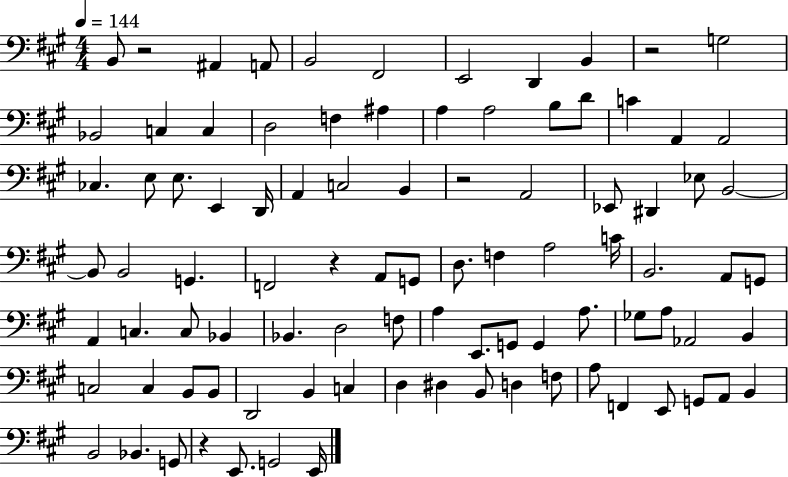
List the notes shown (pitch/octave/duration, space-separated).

B2/e R/h A#2/q A2/e B2/h F#2/h E2/h D2/q B2/q R/h G3/h Bb2/h C3/q C3/q D3/h F3/q A#3/q A3/q A3/h B3/e D4/e C4/q A2/q A2/h Cb3/q. E3/e E3/e. E2/q D2/s A2/q C3/h B2/q R/h A2/h Eb2/e D#2/q Eb3/e B2/h B2/e B2/h G2/q. F2/h R/q A2/e G2/e D3/e. F3/q A3/h C4/s B2/h. A2/e G2/e A2/q C3/q. C3/e Bb2/q Bb2/q. D3/h F3/e A3/q E2/e. G2/e G2/q A3/e. Gb3/e A3/e Ab2/h B2/q C3/h C3/q B2/e B2/e D2/h B2/q C3/q D3/q D#3/q B2/e D3/q F3/e A3/e F2/q E2/e G2/e A2/e B2/q B2/h Bb2/q. G2/e R/q E2/e. G2/h E2/s